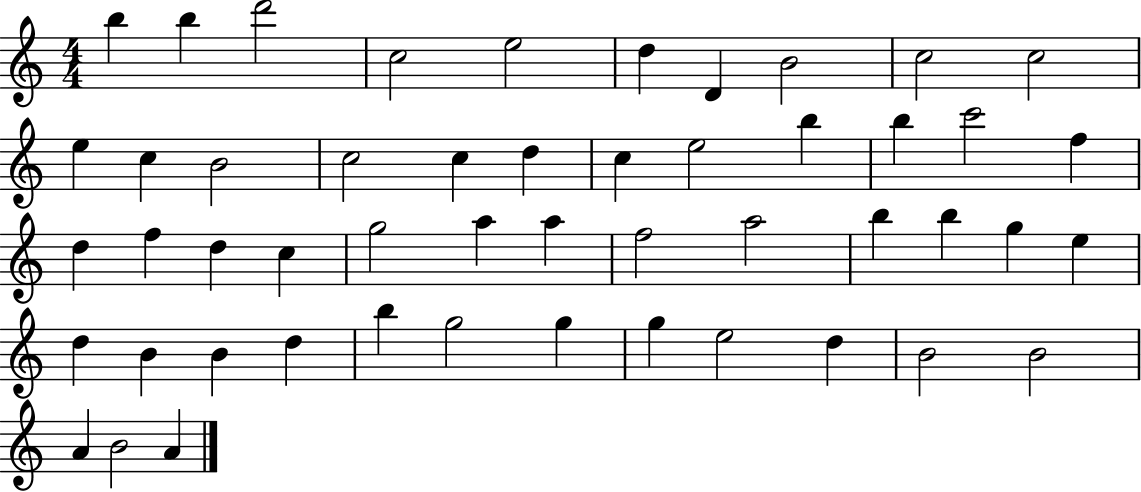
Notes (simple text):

B5/q B5/q D6/h C5/h E5/h D5/q D4/q B4/h C5/h C5/h E5/q C5/q B4/h C5/h C5/q D5/q C5/q E5/h B5/q B5/q C6/h F5/q D5/q F5/q D5/q C5/q G5/h A5/q A5/q F5/h A5/h B5/q B5/q G5/q E5/q D5/q B4/q B4/q D5/q B5/q G5/h G5/q G5/q E5/h D5/q B4/h B4/h A4/q B4/h A4/q